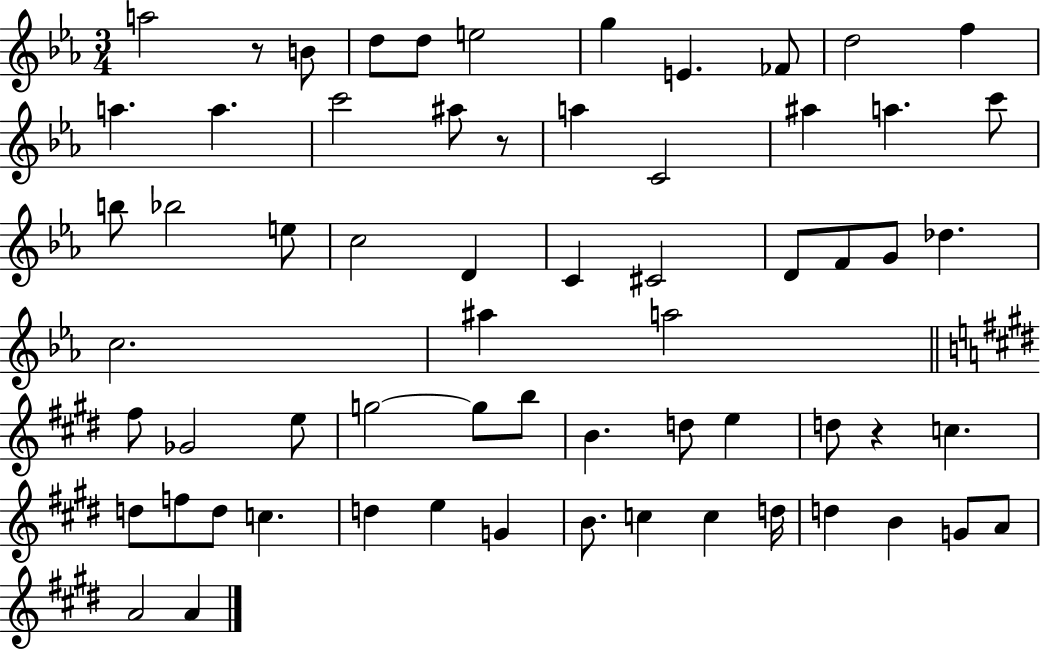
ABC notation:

X:1
T:
M:3/4
L:1/8
K:Eb
=a4 z =B | d d =e4 | g2 =E3 _F | d4 f2 |
=a3 =a3 | c'4 ^a z | =a2 C4 | ^a2 =a3 c' |
=b _b4 =e | c4 D2 | C2 ^C4 | D F G _d3 |
c6 | ^a2 =a4 ||
K:E
f _G4 e | =g4- =g b | B3 =d e2 | =d z2 =c3 |
=d =f =d =c3 | =d2 e2 =G2 | B3/2 =c2 =c2 =d/2 | =d2 B2 =G A |
A4 A2 |]